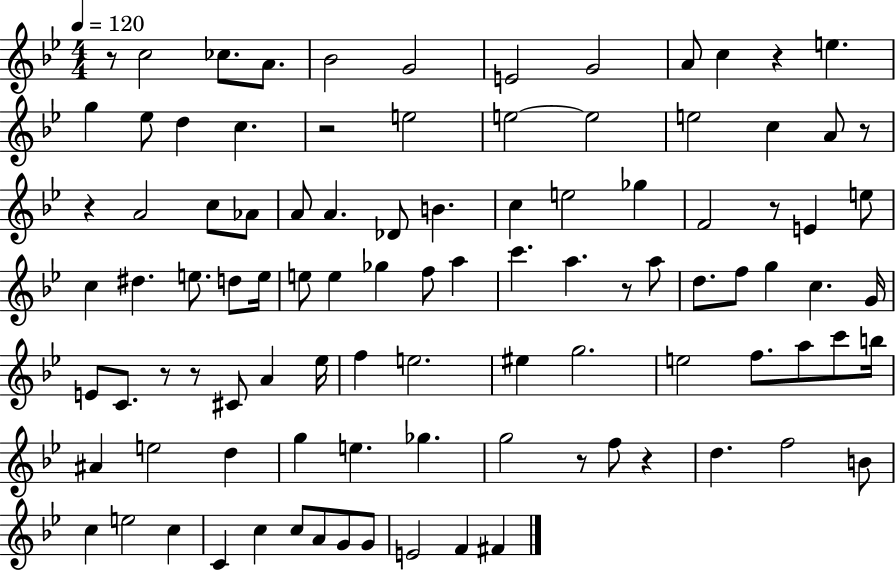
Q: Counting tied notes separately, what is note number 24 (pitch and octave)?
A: A4